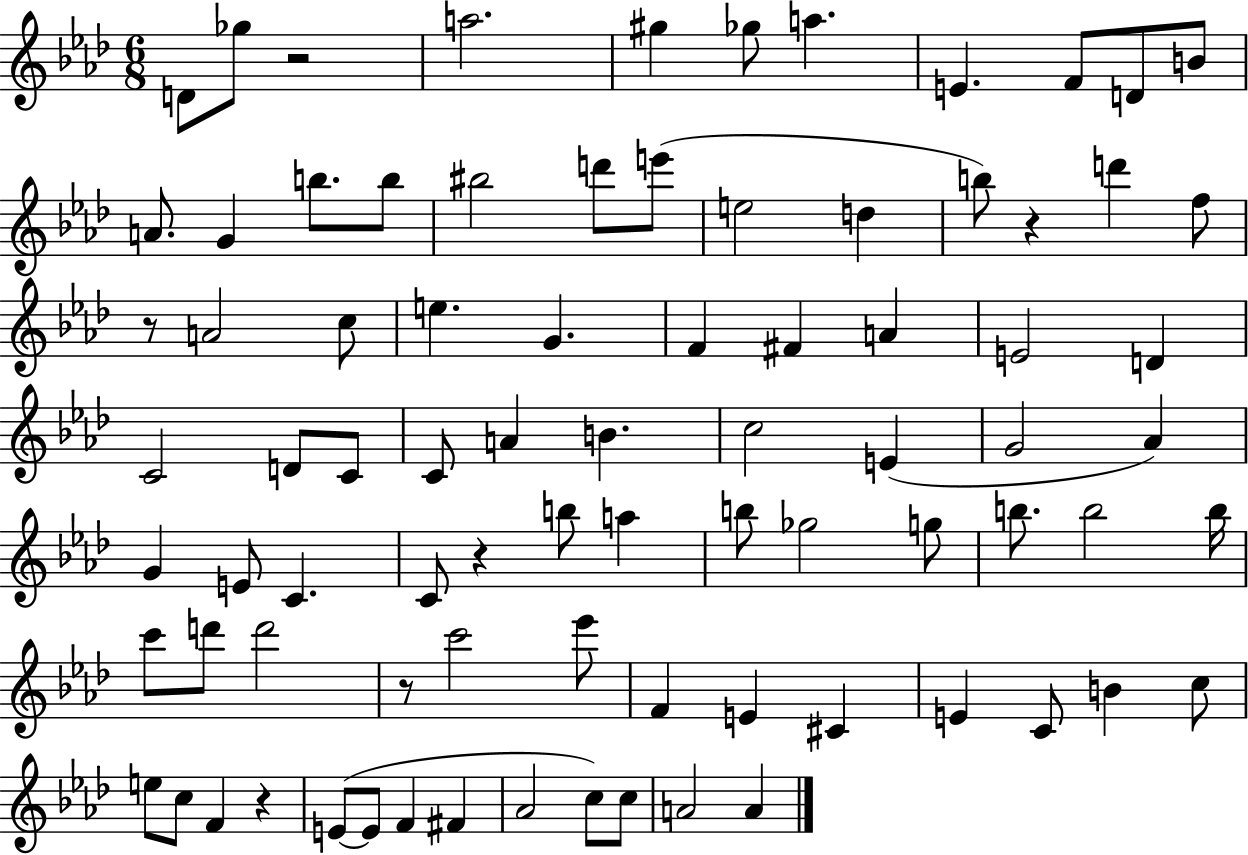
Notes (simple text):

D4/e Gb5/e R/h A5/h. G#5/q Gb5/e A5/q. E4/q. F4/e D4/e B4/e A4/e. G4/q B5/e. B5/e B#5/h D6/e E6/e E5/h D5/q B5/e R/q D6/q F5/e R/e A4/h C5/e E5/q. G4/q. F4/q F#4/q A4/q E4/h D4/q C4/h D4/e C4/e C4/e A4/q B4/q. C5/h E4/q G4/h Ab4/q G4/q E4/e C4/q. C4/e R/q B5/e A5/q B5/e Gb5/h G5/e B5/e. B5/h B5/s C6/e D6/e D6/h R/e C6/h Eb6/e F4/q E4/q C#4/q E4/q C4/e B4/q C5/e E5/e C5/e F4/q R/q E4/e E4/e F4/q F#4/q Ab4/h C5/e C5/e A4/h A4/q